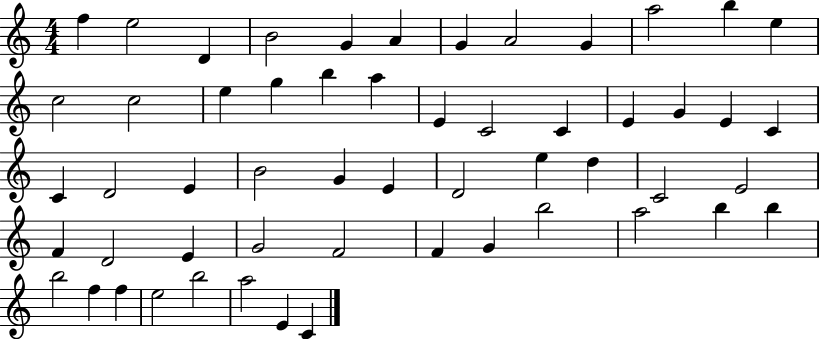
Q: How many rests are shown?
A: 0